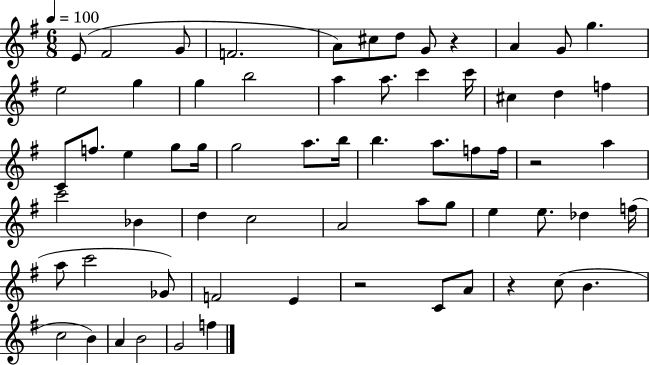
E4/e F#4/h G4/e F4/h. A4/e C#5/e D5/e G4/e R/q A4/q G4/e G5/q. E5/h G5/q G5/q B5/h A5/q A5/e. C6/q C6/s C#5/q D5/q F5/q C4/e F5/e. E5/q G5/e G5/s G5/h A5/e. B5/s B5/q. A5/e. F5/e F5/s R/h A5/q C6/h Bb4/q D5/q C5/h A4/h A5/e G5/e E5/q E5/e. Db5/q F5/s A5/e C6/h Gb4/e F4/h E4/q R/h C4/e A4/e R/q C5/e B4/q. C5/h B4/q A4/q B4/h G4/h F5/q